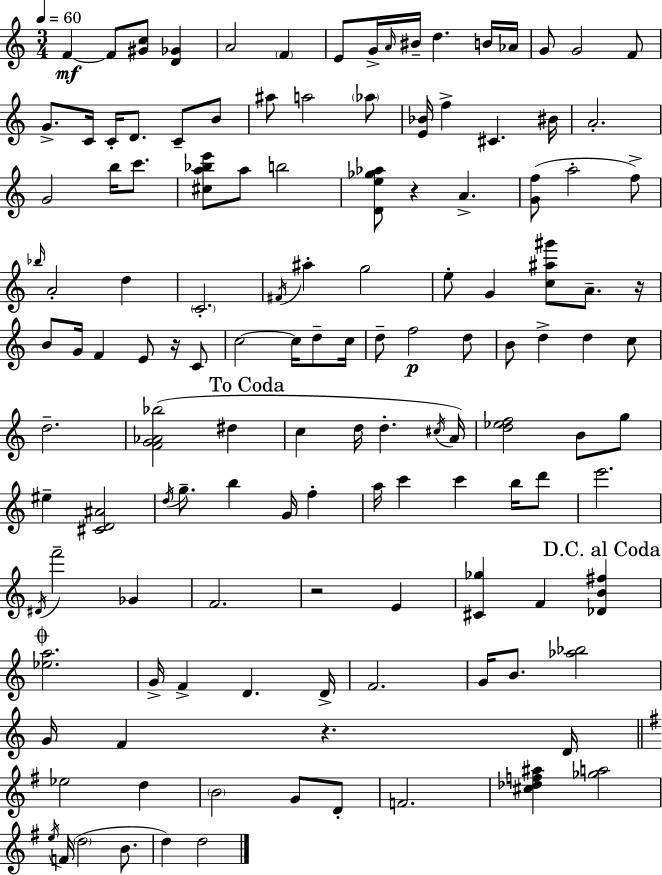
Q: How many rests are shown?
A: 5